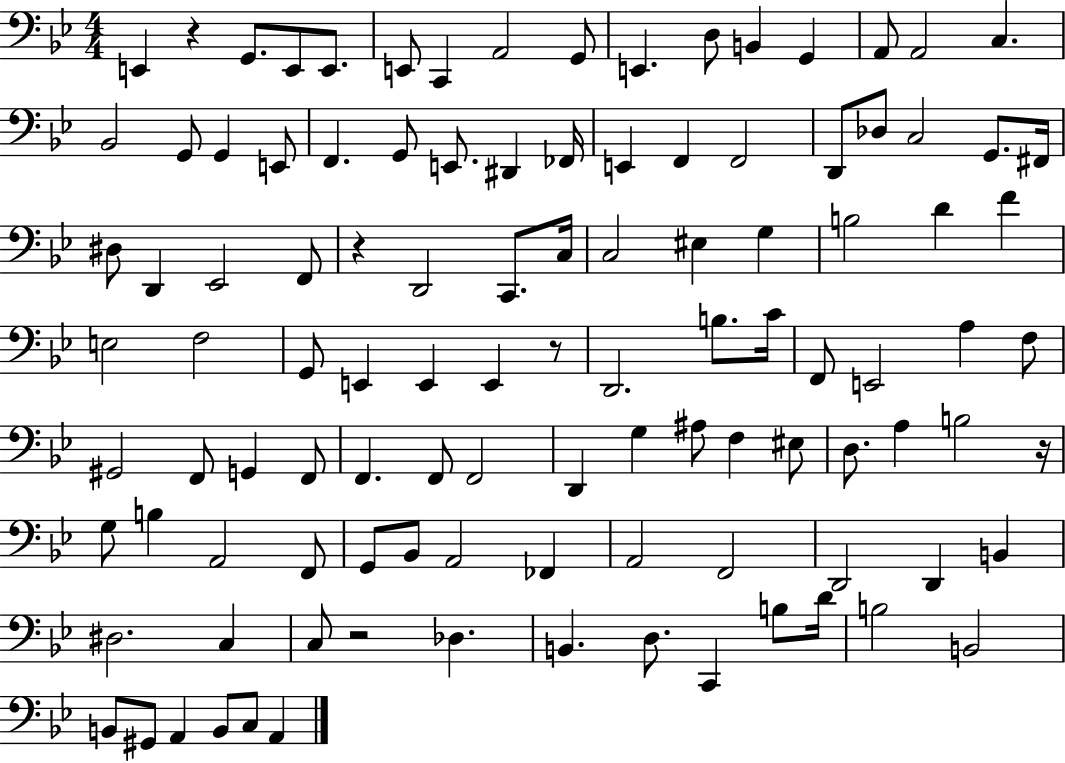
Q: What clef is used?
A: bass